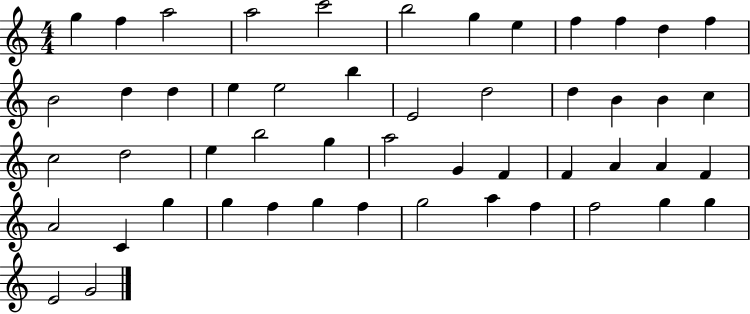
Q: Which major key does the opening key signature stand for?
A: C major